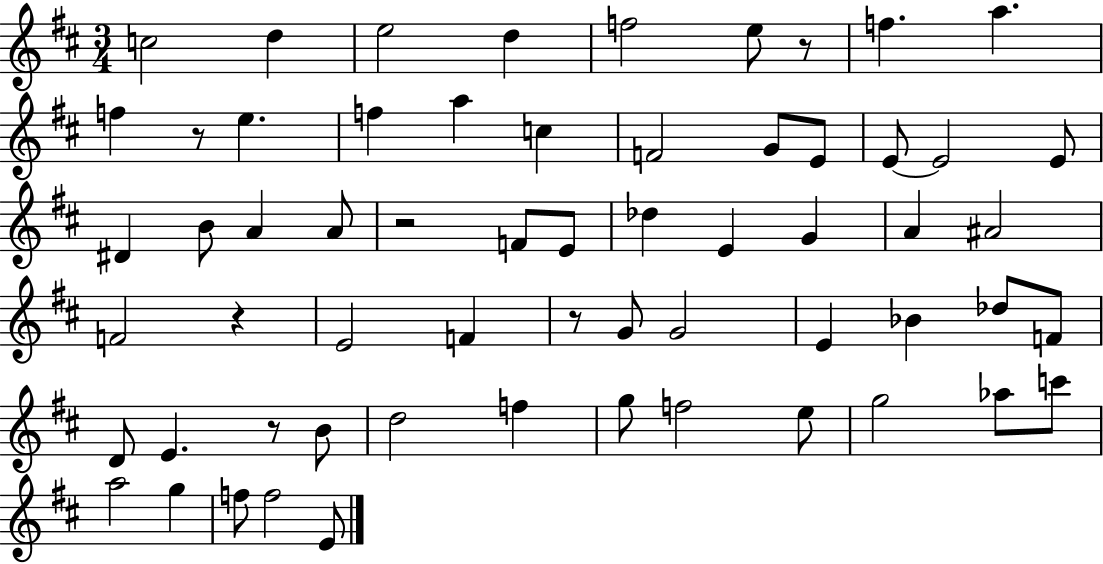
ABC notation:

X:1
T:
M:3/4
L:1/8
K:D
=c4 d2 | e4 d2 | =f4 e z | =f3 a3 |
=f2 z e3 | =f2 a2 =c2 | =F4 G E | E- E4 E |
^D2 B A2 A | z4 =F E | _d2 E2 G2 | A2 ^A4 |
=F4 z2 | E4 =F2 | z G G4 | E2 _B2 _d =F |
D E3 z B | d4 =f2 | g =f4 e | g4 _a =c' |
a4 g2 | =f =f4 E |]